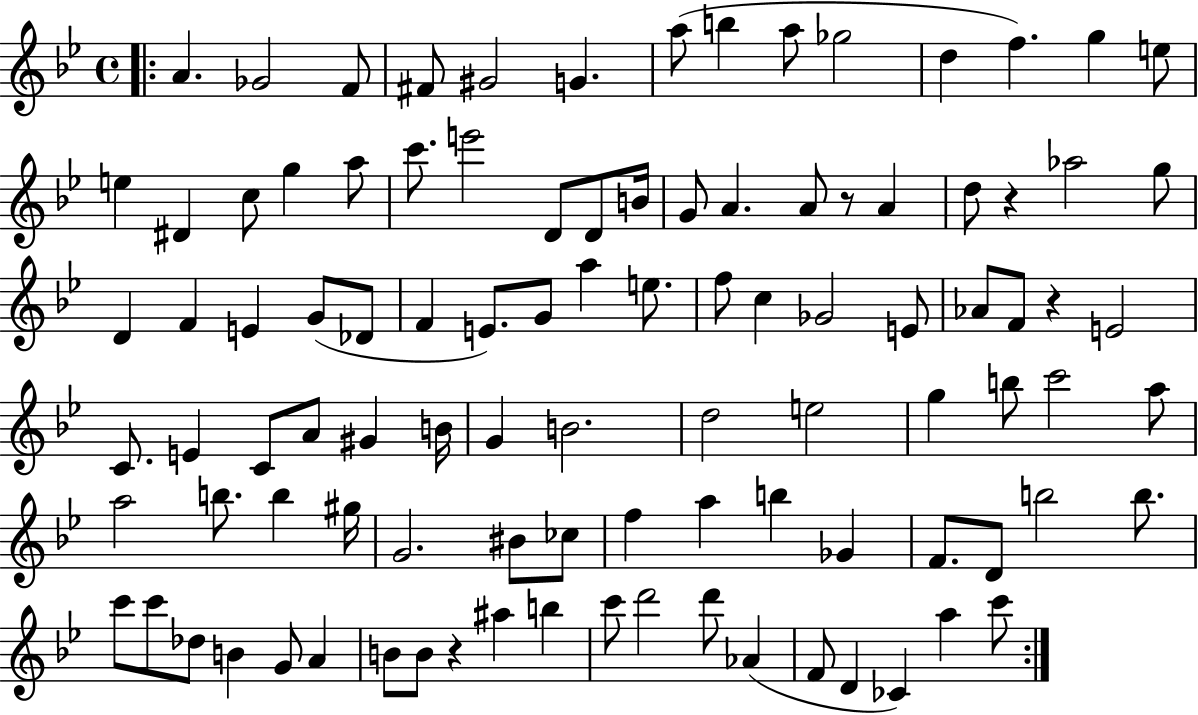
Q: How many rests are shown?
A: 4